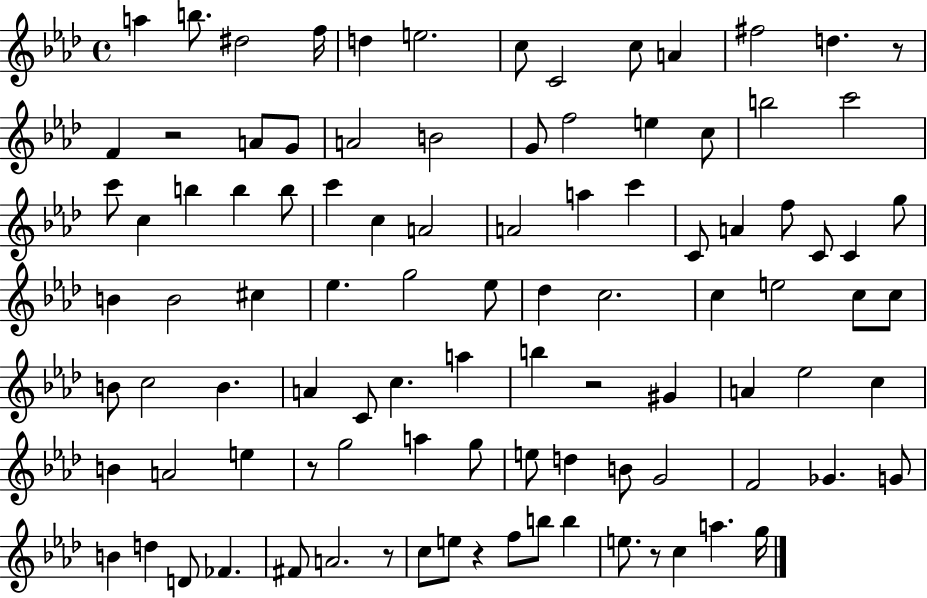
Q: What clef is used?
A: treble